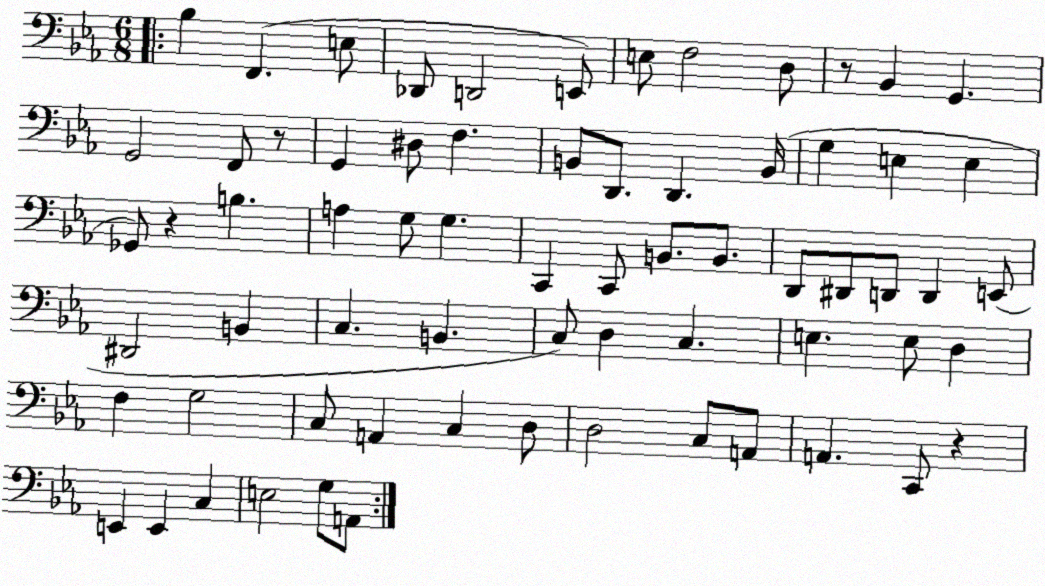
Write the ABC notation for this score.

X:1
T:
M:6/8
L:1/8
K:Eb clef=bass
|: B,2 (F,,3 =E, | _D,, =D,,4 =E,,) | =E, F,4 D, | z B,,2 G,,3 |
G,,4 F,, z | G,,2 ^D, F,3 | =B,, D,,3/2 D,,3 (=B,,/2 | G,2 =E,2 =E,2 |
_G,,) z2 =B,3 | =A,2 G, G,3 | C,,2 C,, =B,,3/2 =B,,3/2 | D,, ^D,, =D,, =D,,2 (=E,, |
^D,,4 =B,,2 | C,3 =B,,3 | C,) D,2 C,3 | =E,3 =E, D,2 |
F,2 G,4 | C, =A,,2 C,2 D, | D,4 C, =A,, | =A,,3 C,, z2 |
=E,,2 =E,,2 C,2 | =E,4 G, =A,, :|